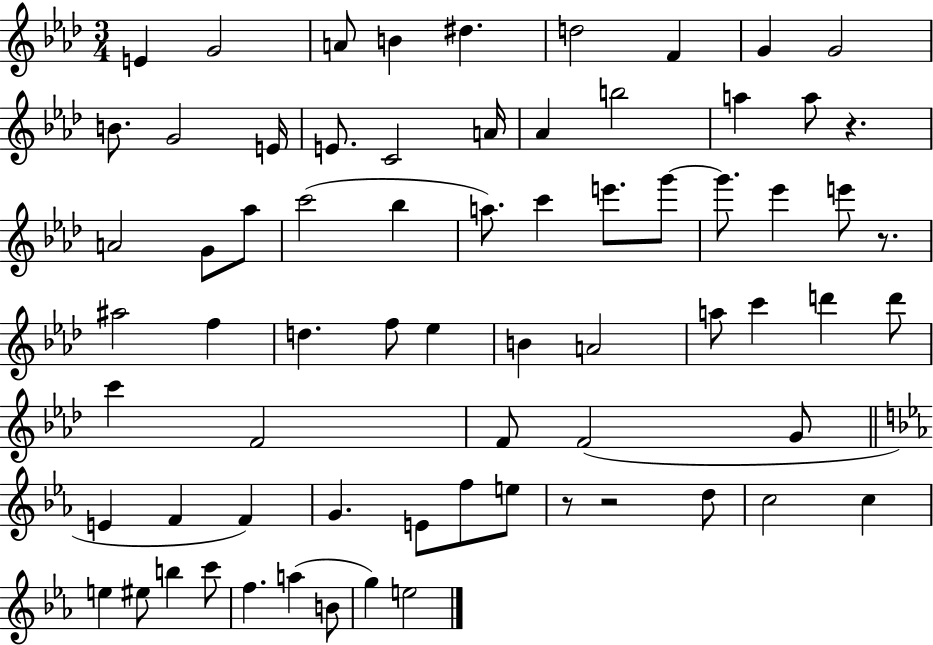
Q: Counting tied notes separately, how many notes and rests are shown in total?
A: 70